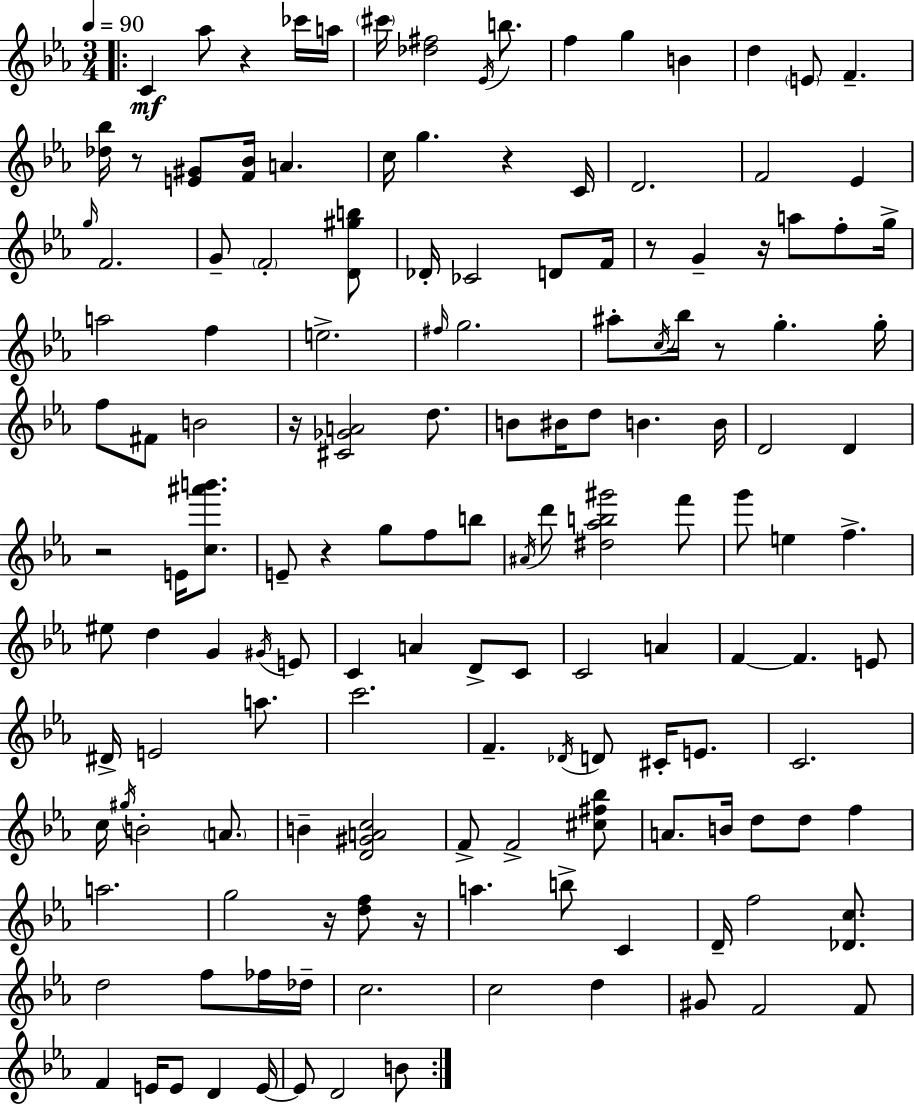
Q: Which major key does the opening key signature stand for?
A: Eb major